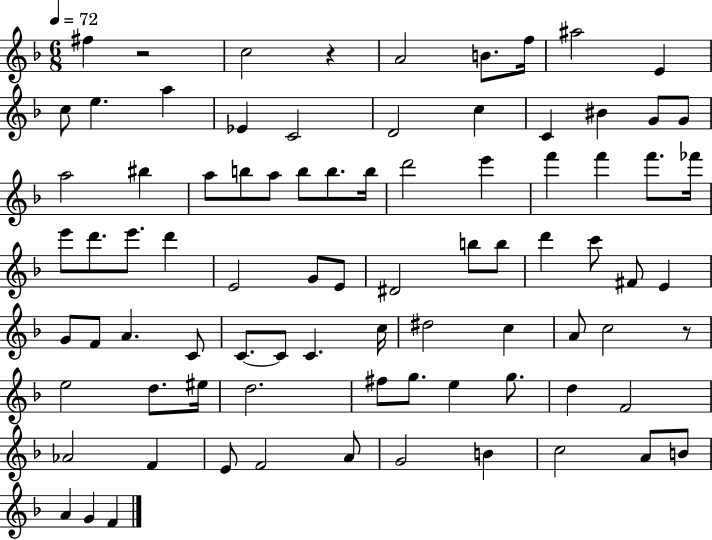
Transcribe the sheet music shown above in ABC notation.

X:1
T:
M:6/8
L:1/8
Q:1/4=72
K:F
^f2 z4 | c4 z2 | A4 =B3/2 f/2 | ^a4 E2 |
c e3 a2 | _E2 C4 | D4 c2 | C2 ^B2 G G |
a4 ^b2 | a =b a =b =b3/2 =b/2 | d'4 e'2 | f'2 f'2 f'3/2 _f'/2 |
e' d'3/2 e'3/2 d'2 | E4 G E | ^D4 =b =b | d'2 c' ^F E2 |
G F A3 C | C3/2- C C3 c/2 | ^d4 c2 | A c4 z |
e4 d3/2 ^e/2 | d6 | ^f g3/2 e2 g3/2 | d2 F4 |
_A4 F2 | E F4 A | G4 =B2 | c4 A =B |
A2 G2 F2 |]